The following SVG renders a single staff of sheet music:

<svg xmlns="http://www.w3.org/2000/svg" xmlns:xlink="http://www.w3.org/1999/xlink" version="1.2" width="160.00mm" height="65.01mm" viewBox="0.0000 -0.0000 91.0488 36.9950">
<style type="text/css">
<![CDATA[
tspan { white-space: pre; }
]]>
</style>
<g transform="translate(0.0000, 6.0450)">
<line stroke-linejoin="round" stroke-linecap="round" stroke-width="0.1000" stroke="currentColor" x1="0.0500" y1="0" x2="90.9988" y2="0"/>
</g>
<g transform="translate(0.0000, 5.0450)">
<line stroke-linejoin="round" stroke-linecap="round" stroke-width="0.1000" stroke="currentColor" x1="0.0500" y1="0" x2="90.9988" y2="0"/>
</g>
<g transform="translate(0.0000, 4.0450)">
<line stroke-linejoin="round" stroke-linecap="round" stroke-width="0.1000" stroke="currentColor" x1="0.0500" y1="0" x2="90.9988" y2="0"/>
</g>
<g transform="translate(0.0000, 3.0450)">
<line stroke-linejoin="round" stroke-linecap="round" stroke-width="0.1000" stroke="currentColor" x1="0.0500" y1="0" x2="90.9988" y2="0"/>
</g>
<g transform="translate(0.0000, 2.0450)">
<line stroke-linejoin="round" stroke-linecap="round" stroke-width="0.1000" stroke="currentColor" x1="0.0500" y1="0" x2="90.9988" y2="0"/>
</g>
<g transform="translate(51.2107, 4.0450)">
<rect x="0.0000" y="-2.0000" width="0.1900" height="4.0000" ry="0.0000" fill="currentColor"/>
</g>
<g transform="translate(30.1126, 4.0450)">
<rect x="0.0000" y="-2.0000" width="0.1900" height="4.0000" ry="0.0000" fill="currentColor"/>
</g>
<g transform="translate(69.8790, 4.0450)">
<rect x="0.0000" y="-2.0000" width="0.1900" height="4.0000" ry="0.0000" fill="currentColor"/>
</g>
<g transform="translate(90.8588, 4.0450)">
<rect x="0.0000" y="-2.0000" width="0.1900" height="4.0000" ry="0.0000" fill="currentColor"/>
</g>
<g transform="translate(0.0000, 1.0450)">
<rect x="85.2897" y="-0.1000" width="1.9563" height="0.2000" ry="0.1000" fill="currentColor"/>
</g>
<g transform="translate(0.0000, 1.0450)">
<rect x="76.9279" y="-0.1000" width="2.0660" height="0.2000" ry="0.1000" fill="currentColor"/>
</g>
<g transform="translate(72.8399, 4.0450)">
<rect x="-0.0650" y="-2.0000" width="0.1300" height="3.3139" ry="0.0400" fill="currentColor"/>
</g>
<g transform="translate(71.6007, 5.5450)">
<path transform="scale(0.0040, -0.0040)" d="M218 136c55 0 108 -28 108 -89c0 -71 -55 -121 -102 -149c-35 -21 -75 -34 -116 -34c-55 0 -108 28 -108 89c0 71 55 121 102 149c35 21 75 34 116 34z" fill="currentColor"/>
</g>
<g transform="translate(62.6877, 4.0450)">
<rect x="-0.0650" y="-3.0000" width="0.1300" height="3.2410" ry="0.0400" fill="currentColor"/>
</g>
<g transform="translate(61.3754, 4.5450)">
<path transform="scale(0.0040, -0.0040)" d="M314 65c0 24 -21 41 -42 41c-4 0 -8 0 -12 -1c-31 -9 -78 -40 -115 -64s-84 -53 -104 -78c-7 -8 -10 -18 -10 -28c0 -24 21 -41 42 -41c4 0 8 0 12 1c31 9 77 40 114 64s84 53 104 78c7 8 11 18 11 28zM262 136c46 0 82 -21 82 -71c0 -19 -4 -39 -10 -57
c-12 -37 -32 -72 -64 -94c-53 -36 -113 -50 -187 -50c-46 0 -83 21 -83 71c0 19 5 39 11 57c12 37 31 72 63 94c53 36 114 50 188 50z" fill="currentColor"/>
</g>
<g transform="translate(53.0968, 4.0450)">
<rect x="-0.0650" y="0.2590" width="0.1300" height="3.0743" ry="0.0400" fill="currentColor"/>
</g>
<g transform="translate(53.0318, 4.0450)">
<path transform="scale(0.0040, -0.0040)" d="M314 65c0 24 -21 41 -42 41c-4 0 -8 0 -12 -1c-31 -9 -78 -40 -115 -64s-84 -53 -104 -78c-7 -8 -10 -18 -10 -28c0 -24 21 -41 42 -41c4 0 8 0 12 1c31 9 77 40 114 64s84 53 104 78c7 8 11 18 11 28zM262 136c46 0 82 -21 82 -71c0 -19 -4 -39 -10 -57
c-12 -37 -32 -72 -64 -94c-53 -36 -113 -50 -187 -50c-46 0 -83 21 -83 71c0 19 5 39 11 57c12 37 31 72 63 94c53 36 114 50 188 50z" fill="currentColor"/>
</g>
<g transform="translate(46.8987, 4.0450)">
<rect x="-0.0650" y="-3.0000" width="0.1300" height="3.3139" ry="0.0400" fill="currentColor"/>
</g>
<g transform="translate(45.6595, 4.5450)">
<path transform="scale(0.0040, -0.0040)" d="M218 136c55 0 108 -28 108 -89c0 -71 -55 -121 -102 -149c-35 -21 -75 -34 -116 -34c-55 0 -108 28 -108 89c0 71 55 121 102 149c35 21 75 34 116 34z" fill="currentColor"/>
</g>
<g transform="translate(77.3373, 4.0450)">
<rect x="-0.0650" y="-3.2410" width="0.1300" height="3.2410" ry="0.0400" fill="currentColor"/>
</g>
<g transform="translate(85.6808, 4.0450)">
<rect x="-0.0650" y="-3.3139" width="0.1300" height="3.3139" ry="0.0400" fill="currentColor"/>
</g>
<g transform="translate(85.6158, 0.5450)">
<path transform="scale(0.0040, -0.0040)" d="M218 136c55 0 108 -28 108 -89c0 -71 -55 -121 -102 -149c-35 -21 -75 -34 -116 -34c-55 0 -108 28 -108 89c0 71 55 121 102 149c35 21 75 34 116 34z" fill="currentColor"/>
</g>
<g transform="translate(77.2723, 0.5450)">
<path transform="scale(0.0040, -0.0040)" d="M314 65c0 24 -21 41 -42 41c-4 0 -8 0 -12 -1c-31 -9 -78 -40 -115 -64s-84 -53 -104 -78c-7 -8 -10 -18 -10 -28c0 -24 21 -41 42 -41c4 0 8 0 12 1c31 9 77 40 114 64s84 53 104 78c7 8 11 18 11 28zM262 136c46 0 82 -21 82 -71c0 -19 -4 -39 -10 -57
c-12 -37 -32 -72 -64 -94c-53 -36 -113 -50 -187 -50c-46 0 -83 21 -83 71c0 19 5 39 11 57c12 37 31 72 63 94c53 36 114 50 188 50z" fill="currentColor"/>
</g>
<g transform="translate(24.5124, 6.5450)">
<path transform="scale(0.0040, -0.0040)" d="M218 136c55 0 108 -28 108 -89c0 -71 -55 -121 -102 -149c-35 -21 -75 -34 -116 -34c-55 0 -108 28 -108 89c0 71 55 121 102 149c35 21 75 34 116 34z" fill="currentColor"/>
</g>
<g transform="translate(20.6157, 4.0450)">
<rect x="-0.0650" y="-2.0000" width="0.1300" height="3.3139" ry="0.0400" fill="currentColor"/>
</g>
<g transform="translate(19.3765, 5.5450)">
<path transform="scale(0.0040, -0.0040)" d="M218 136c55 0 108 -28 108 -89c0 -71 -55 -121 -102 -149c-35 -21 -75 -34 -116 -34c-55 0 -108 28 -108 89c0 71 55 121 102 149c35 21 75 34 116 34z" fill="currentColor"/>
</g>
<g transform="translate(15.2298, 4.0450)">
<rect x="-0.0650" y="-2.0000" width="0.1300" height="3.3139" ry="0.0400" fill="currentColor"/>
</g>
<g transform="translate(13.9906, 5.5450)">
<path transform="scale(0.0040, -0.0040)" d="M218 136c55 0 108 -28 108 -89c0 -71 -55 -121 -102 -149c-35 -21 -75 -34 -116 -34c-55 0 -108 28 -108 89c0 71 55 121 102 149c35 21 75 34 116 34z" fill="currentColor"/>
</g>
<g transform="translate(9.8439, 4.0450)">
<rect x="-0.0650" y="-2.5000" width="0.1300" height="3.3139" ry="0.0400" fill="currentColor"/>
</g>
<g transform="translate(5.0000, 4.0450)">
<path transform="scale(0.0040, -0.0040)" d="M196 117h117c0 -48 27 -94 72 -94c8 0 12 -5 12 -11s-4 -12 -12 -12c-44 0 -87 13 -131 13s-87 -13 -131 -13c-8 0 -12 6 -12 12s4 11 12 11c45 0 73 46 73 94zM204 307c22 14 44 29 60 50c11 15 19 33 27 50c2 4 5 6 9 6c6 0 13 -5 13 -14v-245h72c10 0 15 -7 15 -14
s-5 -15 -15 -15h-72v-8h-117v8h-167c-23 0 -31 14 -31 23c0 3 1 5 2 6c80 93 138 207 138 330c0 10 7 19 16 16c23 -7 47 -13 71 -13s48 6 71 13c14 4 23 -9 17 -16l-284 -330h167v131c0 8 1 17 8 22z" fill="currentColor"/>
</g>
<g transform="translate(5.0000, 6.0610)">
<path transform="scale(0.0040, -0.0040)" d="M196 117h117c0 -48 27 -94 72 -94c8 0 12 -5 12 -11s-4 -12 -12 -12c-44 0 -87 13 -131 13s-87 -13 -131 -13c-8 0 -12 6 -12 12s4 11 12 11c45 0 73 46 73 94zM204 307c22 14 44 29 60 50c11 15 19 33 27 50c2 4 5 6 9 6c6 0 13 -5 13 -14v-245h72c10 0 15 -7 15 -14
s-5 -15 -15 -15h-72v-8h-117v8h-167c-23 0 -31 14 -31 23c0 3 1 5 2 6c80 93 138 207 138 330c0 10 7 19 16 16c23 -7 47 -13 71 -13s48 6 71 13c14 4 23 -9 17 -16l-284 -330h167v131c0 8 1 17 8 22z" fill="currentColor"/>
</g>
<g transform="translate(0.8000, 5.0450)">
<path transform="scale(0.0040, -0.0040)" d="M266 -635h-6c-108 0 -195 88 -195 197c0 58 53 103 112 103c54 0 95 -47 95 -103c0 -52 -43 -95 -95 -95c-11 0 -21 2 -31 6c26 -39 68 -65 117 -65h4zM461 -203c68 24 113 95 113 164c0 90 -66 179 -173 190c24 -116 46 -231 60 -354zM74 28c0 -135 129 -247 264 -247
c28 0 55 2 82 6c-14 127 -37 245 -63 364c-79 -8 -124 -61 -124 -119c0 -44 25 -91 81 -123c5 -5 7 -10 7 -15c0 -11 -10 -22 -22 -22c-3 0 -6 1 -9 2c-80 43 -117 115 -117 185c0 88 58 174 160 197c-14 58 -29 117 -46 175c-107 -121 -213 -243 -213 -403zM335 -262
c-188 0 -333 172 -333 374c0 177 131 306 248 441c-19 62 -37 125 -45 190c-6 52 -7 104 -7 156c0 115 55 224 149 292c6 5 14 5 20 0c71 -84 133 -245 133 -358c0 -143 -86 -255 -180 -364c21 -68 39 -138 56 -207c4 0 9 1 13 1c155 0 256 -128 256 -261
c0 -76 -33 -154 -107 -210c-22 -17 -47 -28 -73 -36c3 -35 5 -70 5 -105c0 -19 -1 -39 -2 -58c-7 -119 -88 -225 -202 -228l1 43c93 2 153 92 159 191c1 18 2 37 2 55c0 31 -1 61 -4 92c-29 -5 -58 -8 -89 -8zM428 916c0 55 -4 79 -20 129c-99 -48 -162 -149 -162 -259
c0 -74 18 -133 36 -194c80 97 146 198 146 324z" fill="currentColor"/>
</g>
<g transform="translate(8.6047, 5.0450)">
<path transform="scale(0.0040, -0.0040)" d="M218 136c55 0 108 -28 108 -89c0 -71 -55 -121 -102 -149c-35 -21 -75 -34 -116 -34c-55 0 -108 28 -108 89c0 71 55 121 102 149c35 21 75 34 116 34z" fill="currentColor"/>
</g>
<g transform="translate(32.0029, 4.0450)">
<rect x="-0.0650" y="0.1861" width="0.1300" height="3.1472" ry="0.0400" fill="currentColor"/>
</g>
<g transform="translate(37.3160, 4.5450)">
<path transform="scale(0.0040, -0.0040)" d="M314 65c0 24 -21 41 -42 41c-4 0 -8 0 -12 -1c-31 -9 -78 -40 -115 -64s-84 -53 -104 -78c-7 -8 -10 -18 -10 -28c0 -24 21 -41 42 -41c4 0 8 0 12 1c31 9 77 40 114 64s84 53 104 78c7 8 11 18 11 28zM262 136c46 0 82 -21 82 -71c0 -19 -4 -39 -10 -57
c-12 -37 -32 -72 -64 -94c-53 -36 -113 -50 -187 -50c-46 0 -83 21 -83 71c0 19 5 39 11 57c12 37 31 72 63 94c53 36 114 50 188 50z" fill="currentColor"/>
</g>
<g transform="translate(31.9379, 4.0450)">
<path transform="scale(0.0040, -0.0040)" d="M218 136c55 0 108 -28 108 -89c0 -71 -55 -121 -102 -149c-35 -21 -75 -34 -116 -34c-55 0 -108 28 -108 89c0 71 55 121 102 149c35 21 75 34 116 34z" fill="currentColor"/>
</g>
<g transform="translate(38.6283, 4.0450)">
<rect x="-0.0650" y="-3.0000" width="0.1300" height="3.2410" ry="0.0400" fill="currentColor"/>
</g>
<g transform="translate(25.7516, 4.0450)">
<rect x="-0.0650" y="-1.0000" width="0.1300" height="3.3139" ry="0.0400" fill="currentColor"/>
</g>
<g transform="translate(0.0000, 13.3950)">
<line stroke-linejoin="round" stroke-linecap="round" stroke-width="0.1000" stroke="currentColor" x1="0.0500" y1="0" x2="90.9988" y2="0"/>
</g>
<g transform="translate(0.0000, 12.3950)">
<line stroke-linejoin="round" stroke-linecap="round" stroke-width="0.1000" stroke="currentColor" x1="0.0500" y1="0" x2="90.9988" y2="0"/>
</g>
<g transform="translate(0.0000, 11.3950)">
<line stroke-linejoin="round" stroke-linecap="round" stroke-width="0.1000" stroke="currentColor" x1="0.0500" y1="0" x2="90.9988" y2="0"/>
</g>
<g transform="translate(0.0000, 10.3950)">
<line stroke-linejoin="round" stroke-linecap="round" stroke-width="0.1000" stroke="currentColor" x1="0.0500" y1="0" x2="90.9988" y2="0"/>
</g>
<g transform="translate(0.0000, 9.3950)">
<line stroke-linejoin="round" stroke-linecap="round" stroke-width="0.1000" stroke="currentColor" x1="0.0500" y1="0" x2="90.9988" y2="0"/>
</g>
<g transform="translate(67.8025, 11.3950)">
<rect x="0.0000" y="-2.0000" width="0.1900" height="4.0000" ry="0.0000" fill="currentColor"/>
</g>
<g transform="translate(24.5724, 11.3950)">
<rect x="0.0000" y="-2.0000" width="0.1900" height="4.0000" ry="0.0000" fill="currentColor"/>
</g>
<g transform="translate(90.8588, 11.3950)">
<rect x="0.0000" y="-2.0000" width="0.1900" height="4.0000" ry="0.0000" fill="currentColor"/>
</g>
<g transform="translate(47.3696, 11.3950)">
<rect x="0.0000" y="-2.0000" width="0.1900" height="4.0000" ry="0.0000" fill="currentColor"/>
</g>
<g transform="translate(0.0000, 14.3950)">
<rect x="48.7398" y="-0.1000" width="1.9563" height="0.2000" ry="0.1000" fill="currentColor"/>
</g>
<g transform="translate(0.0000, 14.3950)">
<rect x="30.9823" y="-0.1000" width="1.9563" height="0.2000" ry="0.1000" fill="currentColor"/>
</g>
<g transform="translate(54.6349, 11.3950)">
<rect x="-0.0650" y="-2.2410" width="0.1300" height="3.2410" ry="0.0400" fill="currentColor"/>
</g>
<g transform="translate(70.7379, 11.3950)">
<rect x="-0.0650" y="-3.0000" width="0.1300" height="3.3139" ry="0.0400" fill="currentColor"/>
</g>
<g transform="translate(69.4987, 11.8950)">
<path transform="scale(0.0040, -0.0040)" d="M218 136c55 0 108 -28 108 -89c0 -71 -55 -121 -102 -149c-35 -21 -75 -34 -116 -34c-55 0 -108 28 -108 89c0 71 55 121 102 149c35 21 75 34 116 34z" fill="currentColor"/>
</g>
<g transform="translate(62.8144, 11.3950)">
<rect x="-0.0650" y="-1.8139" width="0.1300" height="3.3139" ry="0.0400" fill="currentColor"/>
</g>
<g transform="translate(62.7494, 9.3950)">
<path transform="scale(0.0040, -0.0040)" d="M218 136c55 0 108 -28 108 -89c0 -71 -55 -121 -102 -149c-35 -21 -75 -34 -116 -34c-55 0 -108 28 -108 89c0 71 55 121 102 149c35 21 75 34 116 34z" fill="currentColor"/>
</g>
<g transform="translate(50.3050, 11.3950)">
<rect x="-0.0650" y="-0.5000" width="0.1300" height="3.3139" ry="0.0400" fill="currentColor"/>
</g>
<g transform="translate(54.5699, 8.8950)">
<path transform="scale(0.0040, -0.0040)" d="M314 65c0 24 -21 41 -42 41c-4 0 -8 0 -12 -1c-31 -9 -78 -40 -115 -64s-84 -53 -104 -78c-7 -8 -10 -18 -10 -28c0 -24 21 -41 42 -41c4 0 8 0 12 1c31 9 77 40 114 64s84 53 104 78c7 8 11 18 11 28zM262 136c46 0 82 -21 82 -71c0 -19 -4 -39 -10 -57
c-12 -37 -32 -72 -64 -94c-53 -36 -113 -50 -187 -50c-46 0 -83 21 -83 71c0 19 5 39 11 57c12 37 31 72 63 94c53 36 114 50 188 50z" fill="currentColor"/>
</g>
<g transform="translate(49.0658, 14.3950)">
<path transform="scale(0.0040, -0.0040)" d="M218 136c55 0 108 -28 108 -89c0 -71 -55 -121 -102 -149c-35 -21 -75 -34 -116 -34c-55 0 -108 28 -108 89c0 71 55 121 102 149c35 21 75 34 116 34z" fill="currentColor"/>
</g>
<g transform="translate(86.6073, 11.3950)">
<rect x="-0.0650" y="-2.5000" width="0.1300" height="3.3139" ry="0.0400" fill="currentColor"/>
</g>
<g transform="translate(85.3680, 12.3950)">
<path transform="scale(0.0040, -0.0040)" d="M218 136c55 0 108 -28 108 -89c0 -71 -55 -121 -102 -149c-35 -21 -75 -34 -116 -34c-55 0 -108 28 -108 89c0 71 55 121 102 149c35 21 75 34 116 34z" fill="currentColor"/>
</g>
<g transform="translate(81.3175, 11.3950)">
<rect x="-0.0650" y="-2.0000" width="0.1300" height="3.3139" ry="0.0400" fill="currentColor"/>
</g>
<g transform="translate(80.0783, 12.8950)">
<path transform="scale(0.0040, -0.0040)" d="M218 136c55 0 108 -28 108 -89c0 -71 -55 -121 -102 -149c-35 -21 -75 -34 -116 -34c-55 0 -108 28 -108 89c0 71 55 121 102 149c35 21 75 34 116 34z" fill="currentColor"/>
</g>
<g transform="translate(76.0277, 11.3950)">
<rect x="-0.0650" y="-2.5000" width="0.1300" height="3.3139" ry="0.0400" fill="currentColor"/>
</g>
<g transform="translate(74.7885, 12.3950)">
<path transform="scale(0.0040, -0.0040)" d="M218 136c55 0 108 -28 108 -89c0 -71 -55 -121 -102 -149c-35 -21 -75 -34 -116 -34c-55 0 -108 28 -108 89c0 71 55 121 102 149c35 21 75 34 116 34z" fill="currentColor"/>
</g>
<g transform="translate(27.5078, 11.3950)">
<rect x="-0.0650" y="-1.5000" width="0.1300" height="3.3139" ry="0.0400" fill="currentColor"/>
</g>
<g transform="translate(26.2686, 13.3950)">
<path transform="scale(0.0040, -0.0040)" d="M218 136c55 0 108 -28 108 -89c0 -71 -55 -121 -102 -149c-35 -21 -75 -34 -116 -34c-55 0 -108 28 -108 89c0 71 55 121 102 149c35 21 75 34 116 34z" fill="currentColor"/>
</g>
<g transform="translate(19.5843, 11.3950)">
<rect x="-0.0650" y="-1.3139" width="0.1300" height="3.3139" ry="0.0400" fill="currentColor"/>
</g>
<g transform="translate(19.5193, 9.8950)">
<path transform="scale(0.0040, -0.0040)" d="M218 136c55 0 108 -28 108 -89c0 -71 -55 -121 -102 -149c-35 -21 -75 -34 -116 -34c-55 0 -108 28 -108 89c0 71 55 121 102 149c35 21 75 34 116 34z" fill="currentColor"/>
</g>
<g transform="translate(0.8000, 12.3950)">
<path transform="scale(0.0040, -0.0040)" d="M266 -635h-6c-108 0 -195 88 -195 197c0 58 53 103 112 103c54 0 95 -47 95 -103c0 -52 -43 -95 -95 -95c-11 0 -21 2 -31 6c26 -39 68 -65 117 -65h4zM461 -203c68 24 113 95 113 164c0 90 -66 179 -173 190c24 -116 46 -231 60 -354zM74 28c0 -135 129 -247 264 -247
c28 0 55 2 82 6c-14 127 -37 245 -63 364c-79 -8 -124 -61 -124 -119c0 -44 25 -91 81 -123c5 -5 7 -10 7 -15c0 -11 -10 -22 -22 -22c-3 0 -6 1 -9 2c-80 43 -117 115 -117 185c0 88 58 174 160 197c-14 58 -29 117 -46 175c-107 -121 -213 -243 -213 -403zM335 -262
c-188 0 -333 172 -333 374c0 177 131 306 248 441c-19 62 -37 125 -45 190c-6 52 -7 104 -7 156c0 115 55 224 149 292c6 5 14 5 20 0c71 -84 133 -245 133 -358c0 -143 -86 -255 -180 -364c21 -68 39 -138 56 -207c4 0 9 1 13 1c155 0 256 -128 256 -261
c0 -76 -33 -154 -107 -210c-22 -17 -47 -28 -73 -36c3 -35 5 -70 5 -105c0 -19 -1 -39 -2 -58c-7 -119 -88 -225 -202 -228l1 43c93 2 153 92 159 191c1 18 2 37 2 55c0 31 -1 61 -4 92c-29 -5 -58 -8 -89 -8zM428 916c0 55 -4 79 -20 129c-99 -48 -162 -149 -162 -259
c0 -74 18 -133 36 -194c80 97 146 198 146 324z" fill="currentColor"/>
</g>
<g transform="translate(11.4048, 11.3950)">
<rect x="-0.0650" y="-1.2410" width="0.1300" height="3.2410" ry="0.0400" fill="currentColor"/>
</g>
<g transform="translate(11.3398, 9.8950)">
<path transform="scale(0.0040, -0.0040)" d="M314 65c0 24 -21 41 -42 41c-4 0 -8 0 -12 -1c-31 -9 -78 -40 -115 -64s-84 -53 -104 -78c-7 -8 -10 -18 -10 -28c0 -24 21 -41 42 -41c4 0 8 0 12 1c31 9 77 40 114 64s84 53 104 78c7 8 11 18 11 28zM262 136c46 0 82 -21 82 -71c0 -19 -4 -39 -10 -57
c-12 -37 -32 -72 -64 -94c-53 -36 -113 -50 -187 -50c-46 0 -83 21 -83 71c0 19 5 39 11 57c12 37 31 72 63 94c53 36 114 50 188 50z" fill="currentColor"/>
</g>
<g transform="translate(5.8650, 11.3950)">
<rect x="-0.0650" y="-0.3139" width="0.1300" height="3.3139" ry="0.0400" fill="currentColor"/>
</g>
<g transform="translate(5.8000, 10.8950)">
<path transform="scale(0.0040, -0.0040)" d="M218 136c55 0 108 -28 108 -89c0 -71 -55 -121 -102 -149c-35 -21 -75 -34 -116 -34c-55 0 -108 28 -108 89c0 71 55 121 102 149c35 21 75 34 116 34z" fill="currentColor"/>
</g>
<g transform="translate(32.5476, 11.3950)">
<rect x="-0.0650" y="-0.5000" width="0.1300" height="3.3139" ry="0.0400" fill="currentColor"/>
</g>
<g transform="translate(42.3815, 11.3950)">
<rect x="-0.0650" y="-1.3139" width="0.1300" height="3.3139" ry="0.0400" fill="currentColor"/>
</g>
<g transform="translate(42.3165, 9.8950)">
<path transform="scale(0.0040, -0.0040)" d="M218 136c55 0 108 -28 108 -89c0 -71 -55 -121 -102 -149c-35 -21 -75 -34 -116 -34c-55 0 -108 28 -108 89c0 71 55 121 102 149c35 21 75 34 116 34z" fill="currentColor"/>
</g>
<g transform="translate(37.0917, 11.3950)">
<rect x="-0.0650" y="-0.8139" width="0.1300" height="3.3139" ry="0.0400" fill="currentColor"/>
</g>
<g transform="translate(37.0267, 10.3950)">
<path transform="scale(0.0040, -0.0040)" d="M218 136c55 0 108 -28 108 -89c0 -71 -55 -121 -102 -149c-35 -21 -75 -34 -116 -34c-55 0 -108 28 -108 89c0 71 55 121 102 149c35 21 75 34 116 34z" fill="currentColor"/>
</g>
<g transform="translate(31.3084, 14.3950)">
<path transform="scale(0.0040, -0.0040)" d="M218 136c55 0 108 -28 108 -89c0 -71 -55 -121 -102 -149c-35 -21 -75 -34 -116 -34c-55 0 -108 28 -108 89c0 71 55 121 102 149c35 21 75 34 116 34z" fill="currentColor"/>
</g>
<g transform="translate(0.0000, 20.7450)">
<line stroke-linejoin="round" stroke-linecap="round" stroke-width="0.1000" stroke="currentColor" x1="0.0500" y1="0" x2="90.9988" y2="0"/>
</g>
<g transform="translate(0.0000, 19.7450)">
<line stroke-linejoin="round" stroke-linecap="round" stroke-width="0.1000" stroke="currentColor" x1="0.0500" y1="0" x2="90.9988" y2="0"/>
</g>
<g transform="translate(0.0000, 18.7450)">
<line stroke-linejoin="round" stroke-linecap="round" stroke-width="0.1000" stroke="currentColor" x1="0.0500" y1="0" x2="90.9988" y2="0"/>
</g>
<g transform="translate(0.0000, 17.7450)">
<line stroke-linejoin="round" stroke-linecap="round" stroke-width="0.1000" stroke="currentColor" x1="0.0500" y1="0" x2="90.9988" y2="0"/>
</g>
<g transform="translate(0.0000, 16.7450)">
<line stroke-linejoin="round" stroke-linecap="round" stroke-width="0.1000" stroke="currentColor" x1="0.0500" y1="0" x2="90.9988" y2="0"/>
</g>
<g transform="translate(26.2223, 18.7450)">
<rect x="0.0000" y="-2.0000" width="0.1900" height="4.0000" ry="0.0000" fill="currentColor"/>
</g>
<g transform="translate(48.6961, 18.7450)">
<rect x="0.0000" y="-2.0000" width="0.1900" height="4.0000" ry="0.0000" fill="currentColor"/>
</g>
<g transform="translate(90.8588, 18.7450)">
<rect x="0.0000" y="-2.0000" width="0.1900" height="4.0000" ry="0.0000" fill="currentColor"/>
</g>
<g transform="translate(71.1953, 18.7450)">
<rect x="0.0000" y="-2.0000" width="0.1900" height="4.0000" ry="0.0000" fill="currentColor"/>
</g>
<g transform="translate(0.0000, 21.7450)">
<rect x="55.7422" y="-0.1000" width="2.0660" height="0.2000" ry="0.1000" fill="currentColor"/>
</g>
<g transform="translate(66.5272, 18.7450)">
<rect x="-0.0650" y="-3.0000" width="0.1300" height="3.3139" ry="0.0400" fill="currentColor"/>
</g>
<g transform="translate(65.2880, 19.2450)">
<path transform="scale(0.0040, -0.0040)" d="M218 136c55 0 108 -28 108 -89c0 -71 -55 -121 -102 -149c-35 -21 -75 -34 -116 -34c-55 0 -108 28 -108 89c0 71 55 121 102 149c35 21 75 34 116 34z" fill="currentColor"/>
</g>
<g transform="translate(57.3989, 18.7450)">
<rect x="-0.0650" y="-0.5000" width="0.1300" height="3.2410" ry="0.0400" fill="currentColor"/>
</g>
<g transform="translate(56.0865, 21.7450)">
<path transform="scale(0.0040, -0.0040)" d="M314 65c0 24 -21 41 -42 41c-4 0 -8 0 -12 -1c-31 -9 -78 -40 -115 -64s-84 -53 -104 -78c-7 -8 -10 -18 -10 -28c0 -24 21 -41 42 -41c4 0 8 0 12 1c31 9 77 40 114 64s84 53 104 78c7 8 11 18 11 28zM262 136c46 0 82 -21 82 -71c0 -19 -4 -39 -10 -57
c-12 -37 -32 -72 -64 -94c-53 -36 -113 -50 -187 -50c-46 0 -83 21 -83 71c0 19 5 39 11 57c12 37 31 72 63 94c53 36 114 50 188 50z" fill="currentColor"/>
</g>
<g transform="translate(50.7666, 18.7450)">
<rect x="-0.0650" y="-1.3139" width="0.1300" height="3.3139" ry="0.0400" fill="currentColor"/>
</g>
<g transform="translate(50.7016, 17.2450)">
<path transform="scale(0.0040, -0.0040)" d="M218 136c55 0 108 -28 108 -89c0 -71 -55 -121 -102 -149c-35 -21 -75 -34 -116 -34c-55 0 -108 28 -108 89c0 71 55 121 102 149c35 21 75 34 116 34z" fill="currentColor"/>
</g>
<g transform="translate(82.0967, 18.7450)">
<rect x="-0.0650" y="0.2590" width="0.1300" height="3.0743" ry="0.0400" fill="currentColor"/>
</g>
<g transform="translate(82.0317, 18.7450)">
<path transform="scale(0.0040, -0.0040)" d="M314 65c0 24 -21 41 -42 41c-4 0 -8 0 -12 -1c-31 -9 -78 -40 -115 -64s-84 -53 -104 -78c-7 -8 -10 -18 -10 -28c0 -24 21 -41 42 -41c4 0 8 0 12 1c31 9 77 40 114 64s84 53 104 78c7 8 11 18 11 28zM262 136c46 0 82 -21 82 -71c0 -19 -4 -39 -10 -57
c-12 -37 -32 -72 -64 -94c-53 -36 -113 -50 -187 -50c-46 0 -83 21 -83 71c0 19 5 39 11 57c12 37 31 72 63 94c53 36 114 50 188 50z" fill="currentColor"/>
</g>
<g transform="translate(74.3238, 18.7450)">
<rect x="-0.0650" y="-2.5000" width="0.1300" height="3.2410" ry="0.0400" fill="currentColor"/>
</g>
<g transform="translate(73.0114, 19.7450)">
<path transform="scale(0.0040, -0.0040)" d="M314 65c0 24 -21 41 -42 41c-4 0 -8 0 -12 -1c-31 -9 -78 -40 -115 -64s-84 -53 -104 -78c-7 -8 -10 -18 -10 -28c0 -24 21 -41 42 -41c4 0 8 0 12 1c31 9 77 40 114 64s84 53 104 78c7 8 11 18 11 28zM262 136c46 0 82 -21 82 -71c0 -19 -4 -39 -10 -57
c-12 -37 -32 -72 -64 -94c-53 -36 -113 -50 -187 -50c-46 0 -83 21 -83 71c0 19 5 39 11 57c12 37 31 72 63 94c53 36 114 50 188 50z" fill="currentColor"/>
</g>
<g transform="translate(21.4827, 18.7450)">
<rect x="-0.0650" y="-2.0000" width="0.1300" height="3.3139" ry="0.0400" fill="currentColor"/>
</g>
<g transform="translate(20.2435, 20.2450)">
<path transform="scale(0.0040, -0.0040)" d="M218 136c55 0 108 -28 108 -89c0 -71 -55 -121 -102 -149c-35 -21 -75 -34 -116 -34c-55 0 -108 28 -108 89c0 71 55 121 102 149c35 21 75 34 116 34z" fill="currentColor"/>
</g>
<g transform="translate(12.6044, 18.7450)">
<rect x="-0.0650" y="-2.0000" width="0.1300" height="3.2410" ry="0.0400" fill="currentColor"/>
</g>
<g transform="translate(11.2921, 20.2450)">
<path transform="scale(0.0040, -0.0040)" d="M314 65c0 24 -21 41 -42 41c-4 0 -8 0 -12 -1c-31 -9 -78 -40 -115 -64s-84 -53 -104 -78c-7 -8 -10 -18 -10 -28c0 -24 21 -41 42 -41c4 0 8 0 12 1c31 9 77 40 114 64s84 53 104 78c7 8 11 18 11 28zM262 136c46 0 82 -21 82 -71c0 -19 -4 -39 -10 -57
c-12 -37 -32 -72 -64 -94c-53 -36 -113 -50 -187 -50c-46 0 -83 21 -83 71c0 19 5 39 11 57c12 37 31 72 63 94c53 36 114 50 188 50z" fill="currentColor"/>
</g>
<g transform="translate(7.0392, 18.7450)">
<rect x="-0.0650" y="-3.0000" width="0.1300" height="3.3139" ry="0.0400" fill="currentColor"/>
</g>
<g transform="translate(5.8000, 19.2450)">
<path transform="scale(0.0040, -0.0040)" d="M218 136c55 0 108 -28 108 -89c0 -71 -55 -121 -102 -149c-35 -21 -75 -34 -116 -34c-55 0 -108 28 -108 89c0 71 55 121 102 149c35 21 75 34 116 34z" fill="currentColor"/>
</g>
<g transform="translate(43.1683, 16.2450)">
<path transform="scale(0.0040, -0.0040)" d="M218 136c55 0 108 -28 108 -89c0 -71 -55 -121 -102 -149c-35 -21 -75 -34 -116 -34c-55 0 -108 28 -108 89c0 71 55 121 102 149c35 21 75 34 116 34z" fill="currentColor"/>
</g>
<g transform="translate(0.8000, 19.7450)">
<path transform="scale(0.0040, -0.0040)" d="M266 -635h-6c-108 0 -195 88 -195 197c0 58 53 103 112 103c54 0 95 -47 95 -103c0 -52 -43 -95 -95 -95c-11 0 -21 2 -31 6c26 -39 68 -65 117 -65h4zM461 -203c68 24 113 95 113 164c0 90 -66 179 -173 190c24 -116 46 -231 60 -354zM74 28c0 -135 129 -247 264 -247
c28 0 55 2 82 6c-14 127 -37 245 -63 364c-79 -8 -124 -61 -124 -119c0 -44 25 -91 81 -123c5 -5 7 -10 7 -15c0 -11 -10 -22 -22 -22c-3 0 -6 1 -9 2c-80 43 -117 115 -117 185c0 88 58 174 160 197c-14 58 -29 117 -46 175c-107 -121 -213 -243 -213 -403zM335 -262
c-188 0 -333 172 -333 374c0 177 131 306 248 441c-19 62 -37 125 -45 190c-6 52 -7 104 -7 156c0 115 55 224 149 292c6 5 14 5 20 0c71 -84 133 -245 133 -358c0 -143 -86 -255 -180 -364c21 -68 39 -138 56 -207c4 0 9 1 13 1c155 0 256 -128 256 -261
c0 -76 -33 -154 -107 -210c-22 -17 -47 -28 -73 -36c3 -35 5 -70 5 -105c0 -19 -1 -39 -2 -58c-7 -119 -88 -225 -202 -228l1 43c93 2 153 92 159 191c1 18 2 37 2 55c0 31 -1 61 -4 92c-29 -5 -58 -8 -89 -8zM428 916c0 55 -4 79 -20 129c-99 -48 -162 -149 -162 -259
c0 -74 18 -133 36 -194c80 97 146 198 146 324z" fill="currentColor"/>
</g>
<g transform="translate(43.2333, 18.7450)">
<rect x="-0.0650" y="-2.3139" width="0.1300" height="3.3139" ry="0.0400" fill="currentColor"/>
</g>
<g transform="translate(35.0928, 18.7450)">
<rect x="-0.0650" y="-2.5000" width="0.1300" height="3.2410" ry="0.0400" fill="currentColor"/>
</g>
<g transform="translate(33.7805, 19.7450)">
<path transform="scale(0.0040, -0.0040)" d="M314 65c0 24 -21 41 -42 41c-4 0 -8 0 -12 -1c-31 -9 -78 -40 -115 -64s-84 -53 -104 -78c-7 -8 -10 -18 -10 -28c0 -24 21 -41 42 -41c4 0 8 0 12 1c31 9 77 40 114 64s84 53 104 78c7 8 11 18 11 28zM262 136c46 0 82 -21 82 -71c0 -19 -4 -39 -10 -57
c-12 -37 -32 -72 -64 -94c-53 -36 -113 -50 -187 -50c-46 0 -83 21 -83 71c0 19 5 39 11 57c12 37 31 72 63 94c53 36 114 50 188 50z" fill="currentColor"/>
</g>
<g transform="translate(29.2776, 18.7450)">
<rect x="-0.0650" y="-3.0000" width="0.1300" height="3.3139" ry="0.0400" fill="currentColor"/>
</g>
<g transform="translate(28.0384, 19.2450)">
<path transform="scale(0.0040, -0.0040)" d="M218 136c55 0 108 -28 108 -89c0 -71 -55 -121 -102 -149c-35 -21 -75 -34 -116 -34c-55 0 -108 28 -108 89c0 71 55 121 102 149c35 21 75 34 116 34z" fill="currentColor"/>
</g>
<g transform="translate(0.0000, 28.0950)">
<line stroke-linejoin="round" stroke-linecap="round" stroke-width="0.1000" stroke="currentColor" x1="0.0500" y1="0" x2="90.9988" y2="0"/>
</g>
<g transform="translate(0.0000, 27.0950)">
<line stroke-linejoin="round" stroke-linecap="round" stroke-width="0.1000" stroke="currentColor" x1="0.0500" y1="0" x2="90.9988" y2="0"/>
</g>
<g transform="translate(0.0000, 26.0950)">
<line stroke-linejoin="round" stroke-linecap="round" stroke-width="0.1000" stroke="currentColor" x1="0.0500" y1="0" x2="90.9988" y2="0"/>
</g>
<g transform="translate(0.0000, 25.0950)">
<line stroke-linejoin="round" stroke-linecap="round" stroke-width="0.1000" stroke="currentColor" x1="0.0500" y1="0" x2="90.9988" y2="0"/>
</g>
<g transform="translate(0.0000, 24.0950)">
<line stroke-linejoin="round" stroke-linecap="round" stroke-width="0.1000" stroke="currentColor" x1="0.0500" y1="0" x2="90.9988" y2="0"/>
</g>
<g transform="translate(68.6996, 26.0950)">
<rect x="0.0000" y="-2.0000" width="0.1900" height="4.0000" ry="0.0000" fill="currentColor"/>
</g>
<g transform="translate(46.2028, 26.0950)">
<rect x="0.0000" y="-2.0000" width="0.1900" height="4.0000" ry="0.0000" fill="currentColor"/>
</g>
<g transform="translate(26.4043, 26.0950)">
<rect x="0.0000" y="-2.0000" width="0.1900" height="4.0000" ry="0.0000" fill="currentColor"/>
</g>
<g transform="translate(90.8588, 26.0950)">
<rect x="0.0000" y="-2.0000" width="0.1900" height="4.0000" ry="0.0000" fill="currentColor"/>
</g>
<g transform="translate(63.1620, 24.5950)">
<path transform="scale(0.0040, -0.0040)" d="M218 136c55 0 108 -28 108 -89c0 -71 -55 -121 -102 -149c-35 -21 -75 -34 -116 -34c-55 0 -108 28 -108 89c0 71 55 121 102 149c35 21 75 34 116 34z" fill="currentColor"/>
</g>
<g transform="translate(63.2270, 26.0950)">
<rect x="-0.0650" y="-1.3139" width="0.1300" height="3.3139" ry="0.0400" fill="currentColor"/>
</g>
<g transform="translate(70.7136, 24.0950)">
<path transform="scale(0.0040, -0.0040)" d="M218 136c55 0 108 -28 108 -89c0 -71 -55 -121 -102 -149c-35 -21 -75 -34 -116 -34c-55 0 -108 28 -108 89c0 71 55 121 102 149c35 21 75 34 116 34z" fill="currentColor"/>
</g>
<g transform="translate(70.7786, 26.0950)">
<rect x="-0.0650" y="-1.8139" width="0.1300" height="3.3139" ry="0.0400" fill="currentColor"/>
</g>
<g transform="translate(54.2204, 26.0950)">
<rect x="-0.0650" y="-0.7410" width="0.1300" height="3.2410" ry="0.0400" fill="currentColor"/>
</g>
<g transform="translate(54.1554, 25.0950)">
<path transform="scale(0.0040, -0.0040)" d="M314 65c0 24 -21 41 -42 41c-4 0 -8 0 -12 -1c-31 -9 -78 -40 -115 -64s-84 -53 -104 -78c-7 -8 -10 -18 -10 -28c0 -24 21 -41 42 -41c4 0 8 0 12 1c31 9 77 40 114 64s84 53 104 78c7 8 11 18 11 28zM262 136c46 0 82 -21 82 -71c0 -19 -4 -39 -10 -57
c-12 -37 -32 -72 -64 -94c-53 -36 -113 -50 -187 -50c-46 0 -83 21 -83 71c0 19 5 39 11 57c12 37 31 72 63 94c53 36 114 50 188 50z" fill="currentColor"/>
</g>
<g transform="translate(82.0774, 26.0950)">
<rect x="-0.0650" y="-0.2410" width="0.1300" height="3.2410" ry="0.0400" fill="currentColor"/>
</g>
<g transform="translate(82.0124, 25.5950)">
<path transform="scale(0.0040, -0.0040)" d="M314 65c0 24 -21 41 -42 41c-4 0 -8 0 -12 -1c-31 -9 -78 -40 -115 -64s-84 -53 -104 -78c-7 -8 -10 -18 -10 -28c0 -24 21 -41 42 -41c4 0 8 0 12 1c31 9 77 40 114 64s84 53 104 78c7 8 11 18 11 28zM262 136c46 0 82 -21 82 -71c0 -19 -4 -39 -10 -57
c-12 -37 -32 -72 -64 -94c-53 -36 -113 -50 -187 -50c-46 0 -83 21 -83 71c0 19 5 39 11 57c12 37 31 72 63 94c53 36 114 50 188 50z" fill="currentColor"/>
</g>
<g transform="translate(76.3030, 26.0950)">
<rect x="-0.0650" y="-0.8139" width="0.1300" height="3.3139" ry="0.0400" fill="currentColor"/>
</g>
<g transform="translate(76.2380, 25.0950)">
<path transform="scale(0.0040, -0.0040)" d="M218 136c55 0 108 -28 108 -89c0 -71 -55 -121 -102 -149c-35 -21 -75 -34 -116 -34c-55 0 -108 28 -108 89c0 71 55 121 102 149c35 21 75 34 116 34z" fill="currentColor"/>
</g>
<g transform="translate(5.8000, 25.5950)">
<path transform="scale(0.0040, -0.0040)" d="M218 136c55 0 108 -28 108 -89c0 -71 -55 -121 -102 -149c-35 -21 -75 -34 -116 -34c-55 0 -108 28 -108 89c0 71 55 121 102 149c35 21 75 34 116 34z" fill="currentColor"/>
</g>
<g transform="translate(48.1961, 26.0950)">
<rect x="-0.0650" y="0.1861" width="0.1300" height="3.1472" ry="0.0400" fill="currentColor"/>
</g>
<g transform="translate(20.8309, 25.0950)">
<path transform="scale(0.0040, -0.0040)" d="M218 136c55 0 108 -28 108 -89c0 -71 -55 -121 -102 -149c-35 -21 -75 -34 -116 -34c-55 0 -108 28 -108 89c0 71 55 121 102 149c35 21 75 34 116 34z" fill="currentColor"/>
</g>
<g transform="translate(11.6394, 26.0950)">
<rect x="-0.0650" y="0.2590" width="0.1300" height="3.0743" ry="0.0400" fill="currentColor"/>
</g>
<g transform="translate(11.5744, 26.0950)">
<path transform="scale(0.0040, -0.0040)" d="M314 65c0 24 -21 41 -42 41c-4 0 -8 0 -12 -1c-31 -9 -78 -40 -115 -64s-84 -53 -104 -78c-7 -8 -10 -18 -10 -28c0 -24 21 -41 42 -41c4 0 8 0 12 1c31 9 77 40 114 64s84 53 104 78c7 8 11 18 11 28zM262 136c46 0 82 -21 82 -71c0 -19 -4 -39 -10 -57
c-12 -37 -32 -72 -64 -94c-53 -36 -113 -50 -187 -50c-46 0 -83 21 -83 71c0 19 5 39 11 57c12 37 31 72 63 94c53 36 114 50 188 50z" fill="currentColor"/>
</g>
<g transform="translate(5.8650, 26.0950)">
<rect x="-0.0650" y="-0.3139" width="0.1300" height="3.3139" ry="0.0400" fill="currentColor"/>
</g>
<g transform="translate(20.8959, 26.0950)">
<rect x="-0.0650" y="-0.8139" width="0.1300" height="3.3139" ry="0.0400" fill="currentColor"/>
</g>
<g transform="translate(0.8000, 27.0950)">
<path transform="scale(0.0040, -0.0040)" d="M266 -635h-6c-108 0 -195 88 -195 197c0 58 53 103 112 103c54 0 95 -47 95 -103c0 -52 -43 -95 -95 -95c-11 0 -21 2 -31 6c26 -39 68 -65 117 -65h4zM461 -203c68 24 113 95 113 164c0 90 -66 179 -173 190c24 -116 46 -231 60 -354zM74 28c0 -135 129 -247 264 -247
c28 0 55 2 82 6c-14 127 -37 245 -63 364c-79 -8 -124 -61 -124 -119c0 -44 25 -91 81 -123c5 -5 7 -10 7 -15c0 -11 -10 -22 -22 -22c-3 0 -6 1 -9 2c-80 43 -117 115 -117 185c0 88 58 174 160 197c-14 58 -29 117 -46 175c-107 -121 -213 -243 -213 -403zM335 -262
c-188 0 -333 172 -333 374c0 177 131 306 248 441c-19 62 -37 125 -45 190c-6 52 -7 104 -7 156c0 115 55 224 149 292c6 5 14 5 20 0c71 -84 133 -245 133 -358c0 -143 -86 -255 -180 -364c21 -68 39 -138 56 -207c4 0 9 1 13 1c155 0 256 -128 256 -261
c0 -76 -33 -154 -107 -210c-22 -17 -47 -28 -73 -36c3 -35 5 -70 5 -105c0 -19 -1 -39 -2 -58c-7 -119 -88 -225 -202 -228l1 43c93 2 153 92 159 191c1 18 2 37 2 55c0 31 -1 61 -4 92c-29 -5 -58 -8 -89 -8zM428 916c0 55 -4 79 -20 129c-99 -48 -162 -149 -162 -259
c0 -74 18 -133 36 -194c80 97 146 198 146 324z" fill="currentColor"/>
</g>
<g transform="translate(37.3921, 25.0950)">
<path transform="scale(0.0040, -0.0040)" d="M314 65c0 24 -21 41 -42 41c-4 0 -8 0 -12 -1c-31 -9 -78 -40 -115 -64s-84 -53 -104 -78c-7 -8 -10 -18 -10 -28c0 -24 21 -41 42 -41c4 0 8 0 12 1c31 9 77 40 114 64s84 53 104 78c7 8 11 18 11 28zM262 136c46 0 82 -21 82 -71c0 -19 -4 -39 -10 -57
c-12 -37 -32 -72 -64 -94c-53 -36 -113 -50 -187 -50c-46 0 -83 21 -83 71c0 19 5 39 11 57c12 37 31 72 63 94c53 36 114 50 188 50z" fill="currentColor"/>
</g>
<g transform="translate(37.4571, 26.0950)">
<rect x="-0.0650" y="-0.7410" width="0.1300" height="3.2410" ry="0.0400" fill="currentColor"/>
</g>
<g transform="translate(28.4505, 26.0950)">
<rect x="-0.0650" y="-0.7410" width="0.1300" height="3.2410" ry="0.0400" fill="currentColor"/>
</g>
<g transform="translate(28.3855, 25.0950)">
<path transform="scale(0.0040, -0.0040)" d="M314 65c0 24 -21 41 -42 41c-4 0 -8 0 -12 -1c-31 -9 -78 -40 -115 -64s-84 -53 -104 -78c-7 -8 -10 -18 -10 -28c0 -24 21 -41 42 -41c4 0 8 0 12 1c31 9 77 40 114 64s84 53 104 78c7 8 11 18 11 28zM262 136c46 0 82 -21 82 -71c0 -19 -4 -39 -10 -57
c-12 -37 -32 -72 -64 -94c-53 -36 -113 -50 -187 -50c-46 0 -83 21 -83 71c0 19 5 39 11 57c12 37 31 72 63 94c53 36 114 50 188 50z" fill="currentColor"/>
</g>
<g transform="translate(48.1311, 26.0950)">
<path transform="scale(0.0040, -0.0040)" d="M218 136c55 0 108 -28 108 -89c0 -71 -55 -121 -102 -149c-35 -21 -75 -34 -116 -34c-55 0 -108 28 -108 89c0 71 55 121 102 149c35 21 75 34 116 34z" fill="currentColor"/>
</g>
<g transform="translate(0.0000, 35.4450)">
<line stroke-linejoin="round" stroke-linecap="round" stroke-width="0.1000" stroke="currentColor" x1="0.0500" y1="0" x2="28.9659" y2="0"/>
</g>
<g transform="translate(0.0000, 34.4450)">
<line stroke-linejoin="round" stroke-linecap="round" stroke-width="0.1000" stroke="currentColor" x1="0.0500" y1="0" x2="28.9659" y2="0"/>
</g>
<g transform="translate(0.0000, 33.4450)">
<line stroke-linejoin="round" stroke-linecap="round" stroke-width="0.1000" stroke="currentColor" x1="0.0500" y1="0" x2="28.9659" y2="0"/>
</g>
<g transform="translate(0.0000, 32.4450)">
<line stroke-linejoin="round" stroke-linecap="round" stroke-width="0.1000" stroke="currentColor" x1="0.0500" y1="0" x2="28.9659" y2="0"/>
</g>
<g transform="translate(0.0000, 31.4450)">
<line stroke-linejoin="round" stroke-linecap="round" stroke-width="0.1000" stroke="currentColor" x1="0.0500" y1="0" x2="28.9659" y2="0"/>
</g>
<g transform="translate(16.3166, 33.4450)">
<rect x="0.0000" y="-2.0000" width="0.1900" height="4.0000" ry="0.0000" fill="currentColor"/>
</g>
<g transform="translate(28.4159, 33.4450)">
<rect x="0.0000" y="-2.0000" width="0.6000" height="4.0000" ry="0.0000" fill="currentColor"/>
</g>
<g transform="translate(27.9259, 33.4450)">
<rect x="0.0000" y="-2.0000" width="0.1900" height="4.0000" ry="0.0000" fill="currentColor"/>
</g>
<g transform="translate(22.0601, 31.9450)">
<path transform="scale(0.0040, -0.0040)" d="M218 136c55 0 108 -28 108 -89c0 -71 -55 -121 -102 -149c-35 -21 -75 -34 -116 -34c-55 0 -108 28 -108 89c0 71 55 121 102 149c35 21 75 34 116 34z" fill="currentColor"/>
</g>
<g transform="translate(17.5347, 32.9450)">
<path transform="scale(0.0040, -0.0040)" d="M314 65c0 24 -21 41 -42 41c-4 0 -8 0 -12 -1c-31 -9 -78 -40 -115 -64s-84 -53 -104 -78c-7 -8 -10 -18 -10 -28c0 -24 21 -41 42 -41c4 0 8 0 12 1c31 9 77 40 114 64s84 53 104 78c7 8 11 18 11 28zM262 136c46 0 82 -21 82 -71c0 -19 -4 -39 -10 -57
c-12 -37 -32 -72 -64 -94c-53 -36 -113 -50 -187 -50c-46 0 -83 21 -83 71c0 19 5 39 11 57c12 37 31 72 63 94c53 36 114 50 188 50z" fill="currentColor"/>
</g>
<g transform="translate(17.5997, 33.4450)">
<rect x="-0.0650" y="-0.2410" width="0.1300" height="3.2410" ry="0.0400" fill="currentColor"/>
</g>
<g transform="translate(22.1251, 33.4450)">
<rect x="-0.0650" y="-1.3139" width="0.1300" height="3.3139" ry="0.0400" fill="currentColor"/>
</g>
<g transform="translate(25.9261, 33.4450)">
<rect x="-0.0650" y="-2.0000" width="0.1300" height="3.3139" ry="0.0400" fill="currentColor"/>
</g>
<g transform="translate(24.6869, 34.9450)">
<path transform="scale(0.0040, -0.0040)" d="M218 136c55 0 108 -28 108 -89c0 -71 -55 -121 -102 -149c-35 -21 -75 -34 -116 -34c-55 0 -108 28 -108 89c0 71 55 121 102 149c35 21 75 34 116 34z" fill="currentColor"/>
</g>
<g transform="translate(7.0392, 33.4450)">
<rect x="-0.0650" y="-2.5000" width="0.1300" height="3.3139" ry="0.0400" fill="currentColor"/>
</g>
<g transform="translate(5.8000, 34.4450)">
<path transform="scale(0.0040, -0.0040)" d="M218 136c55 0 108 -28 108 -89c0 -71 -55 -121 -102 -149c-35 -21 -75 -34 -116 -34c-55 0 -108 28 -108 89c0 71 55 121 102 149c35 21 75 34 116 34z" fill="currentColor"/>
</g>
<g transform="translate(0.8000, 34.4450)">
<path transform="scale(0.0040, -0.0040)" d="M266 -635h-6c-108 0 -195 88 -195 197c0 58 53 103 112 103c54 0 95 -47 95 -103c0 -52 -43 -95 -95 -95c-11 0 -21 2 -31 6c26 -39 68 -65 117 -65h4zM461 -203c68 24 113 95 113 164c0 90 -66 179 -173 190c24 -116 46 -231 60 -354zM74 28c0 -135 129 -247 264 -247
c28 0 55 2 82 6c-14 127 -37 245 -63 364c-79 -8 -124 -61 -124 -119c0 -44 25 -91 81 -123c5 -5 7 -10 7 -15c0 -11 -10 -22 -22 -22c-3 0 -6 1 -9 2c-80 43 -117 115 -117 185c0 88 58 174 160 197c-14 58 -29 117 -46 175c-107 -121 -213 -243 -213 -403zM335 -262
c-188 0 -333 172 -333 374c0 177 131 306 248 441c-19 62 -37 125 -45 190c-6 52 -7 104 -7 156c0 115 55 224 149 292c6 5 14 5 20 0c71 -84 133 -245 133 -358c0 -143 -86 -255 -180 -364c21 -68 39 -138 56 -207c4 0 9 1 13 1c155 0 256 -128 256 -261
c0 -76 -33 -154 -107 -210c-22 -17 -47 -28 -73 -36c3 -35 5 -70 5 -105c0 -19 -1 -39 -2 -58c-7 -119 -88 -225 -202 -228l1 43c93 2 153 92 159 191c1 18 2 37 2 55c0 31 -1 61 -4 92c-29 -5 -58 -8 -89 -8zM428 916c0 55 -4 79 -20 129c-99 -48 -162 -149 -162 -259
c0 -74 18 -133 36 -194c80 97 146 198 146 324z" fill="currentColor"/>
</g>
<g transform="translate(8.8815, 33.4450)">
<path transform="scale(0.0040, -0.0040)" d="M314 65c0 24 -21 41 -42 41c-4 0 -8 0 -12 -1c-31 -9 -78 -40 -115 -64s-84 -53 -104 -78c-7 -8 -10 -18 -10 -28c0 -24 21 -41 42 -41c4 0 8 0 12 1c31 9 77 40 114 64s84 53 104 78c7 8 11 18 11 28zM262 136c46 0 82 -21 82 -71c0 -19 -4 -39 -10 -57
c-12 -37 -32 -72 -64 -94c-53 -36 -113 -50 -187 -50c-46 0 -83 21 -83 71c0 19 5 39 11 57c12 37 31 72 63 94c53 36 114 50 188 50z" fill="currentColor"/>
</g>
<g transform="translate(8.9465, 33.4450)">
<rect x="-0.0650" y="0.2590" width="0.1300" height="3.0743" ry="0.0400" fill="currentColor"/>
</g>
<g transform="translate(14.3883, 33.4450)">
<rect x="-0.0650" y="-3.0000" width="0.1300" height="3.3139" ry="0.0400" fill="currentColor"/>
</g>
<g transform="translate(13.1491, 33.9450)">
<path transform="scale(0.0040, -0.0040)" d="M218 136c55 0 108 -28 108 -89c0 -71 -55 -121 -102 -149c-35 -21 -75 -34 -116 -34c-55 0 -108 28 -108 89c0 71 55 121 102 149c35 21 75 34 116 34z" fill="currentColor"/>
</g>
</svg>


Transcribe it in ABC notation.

X:1
T:
M:4/4
L:1/8
K:C
G2 F2 F2 D2 | B2 A4 A2 | B4 A4 | F2 b4 b2 |
c2 e4 e2 | E2 C2 d2 e2 | C2 g4 f2 | A2 G2 F2 G2 |
A2 F4 F2 | A2 G4 g2 | e2 C4 A2 | G4 B4 |
c2 B4 d2 | d4 d4 | B2 d4 e2 | f2 d2 c4 |
G2 B4 A2 | c4 e2 F2 |]